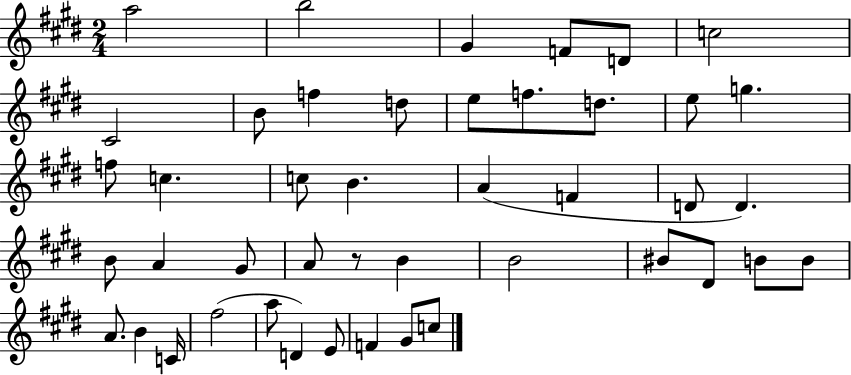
X:1
T:
M:2/4
L:1/8
K:E
a4 | b4 | G2 =F =D | =c4 |
C4 | B =f2 =d | e =f3/2 =d3/2 | e =g3 |
=f =c3 | =c B3 | (A2 =F2 | =D =D3) |
B A2 G | A z B2 | B4 | ^B D =B =B |
A3/2 B2 =C/2 | (f4 | a =D2) E | =F2 G =c |]